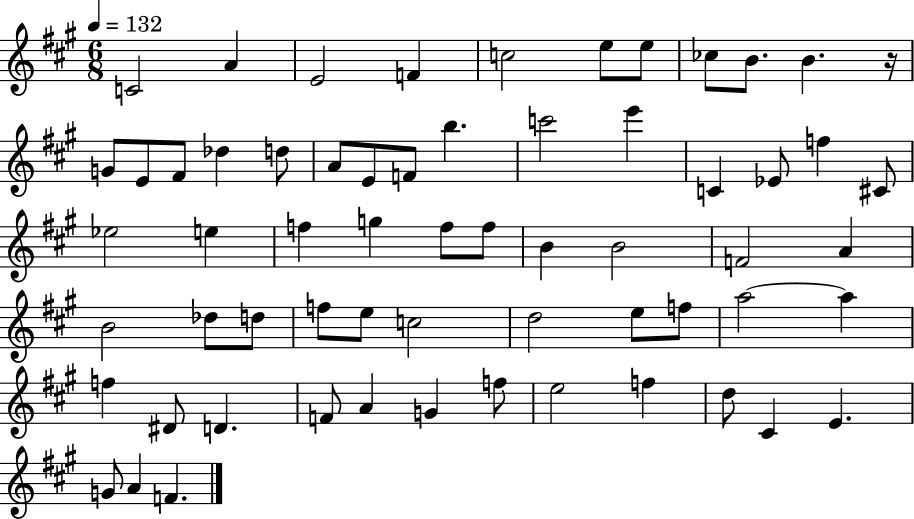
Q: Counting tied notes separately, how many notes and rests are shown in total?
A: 62